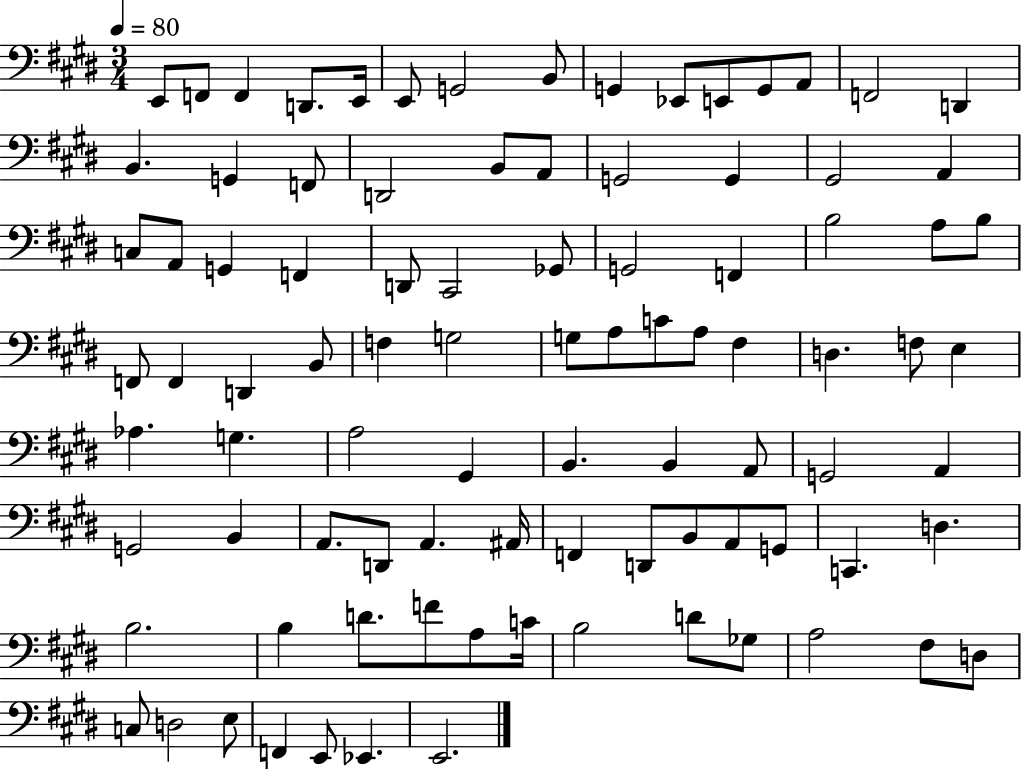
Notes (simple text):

E2/e F2/e F2/q D2/e. E2/s E2/e G2/h B2/e G2/q Eb2/e E2/e G2/e A2/e F2/h D2/q B2/q. G2/q F2/e D2/h B2/e A2/e G2/h G2/q G#2/h A2/q C3/e A2/e G2/q F2/q D2/e C#2/h Gb2/e G2/h F2/q B3/h A3/e B3/e F2/e F2/q D2/q B2/e F3/q G3/h G3/e A3/e C4/e A3/e F#3/q D3/q. F3/e E3/q Ab3/q. G3/q. A3/h G#2/q B2/q. B2/q A2/e G2/h A2/q G2/h B2/q A2/e. D2/e A2/q. A#2/s F2/q D2/e B2/e A2/e G2/e C2/q. D3/q. B3/h. B3/q D4/e. F4/e A3/e C4/s B3/h D4/e Gb3/e A3/h F#3/e D3/e C3/e D3/h E3/e F2/q E2/e Eb2/q. E2/h.